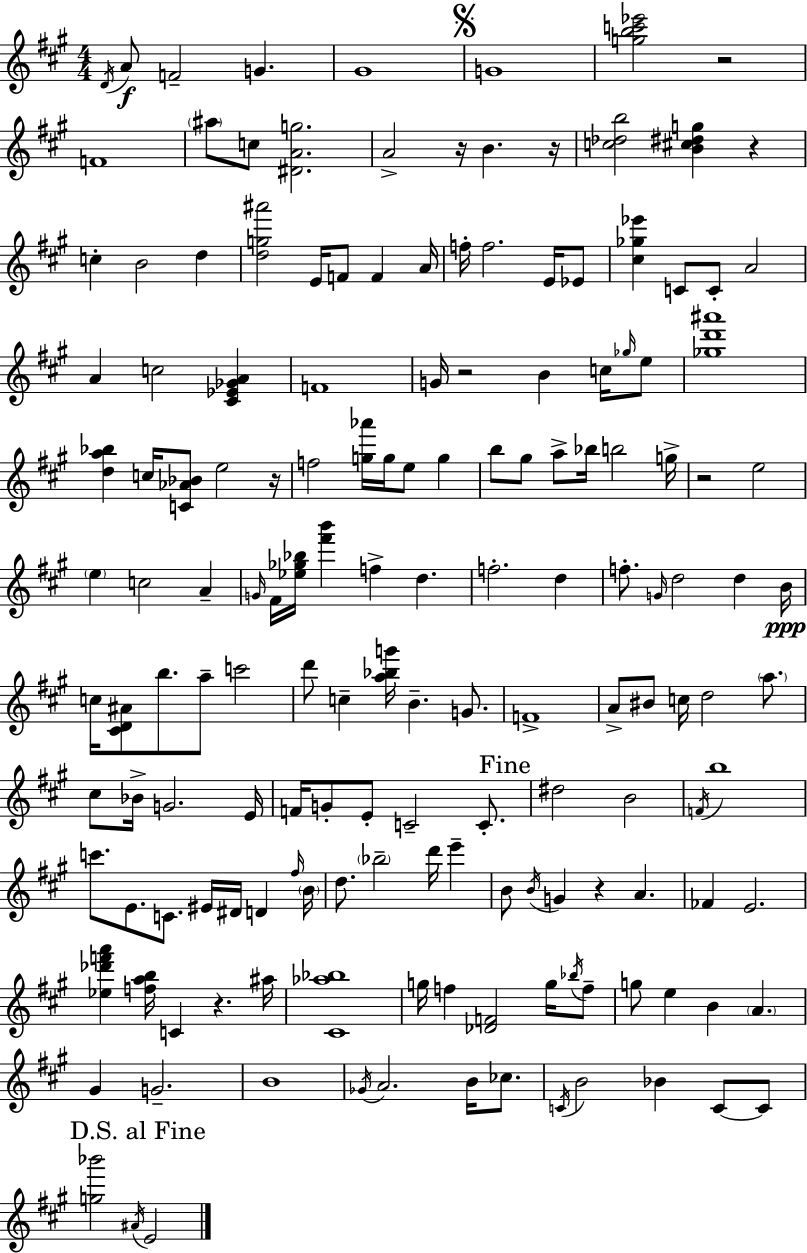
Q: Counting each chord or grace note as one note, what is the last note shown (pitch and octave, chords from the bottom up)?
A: E4